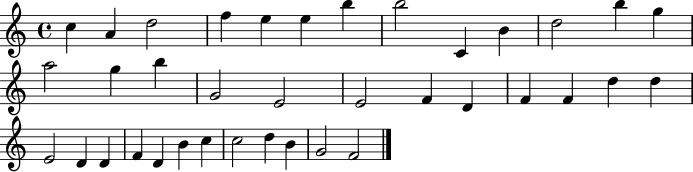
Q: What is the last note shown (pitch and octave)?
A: F4